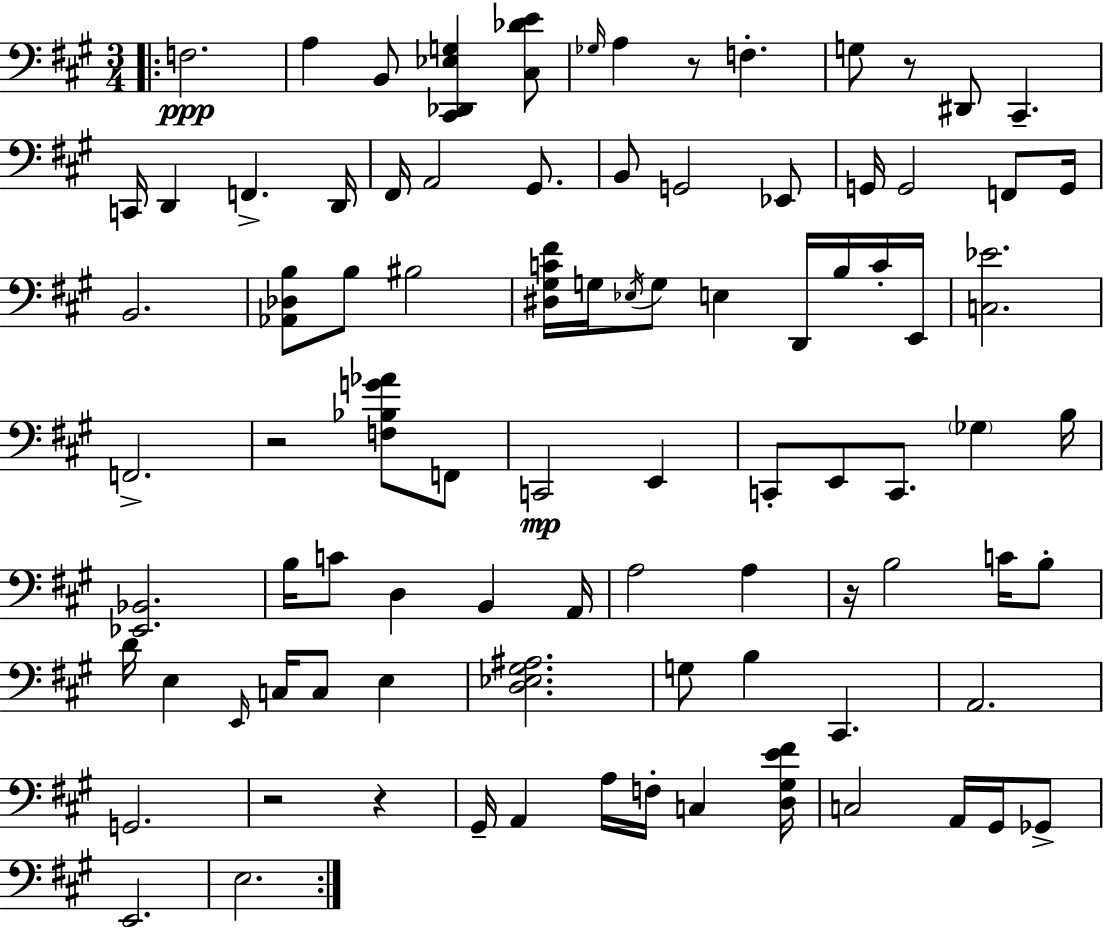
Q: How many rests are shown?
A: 6